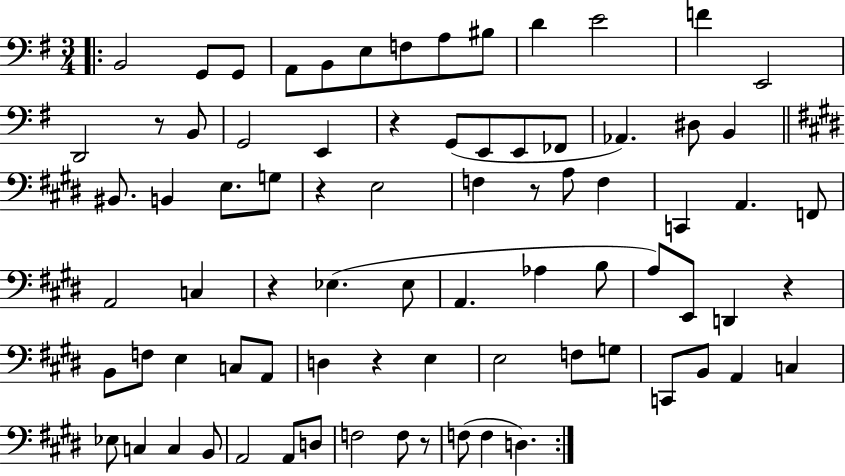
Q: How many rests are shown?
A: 8